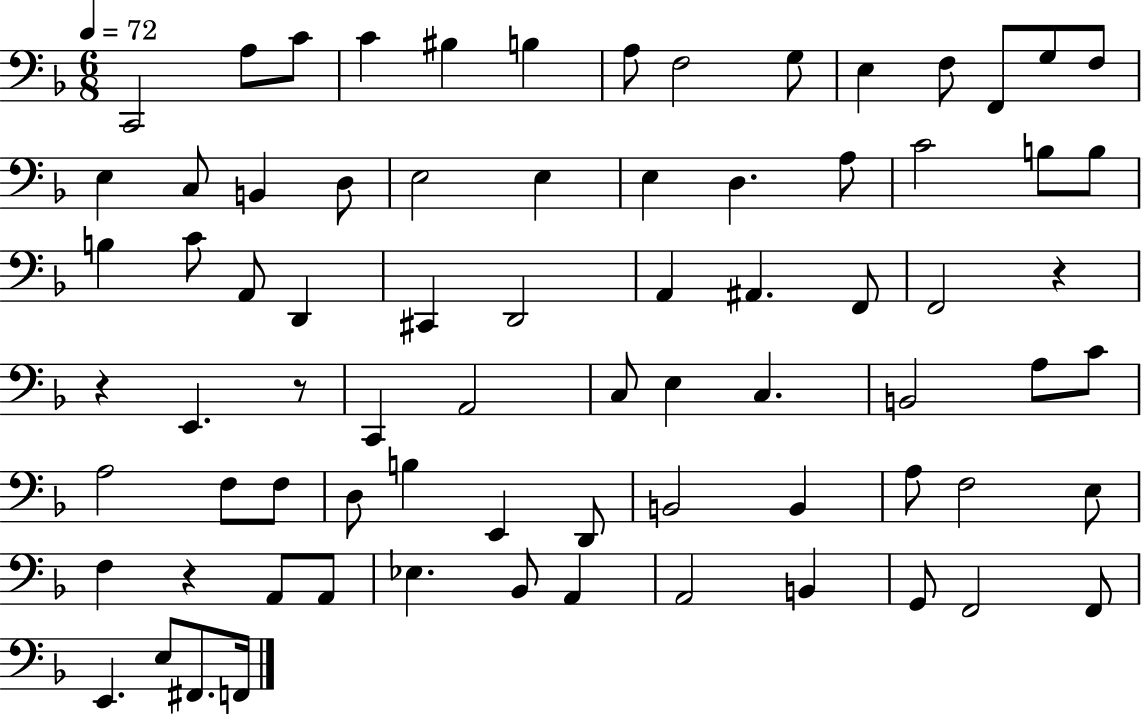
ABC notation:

X:1
T:
M:6/8
L:1/8
Q:1/4=72
K:F clef=bass
C,,4 A, C | C2 ^B,2 =B,2 | A, F,4 G, | E,2 F, F,, G, F, |
E,2 C, =B,,2 D, | E,4 E,2 | E,2 D,3 A, | C4 =B, =B, |
=B,2 C A,, D,,2 | ^C,,2 D,,4 | A,,2 ^A,,3 F,, | F,,4 z2 |
z2 E,,3 z | C,,2 A,,4 | C, E,2 C,3 | =B,,4 A, C |
A,4 F, F, | D, =B,2 E,,2 D,, | =B,,4 =B,,2 | A, F,4 E, |
F,2 z2 A,, A,, | _E,3 B,, A,,2 | A,,4 =B,,2 | G,, F,,4 F,, |
E,,3 E, ^F,,3/2 =F,,/2 |]